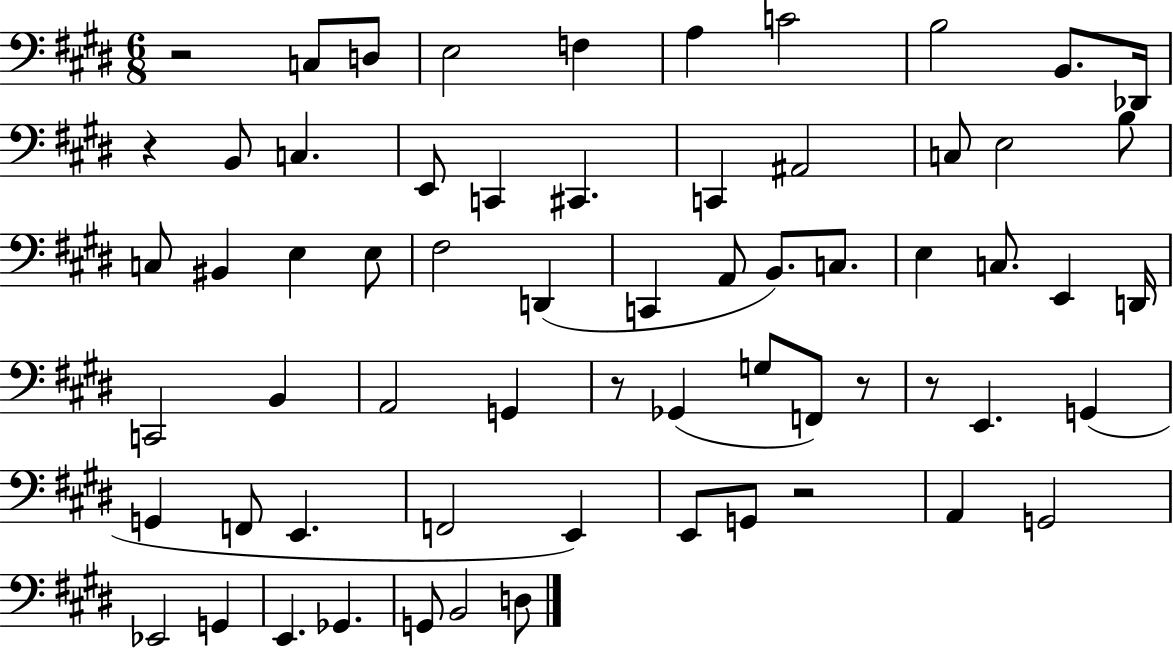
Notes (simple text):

R/h C3/e D3/e E3/h F3/q A3/q C4/h B3/h B2/e. Db2/s R/q B2/e C3/q. E2/e C2/q C#2/q. C2/q A#2/h C3/e E3/h B3/e C3/e B#2/q E3/q E3/e F#3/h D2/q C2/q A2/e B2/e. C3/e. E3/q C3/e. E2/q D2/s C2/h B2/q A2/h G2/q R/e Gb2/q G3/e F2/e R/e R/e E2/q. G2/q G2/q F2/e E2/q. F2/h E2/q E2/e G2/e R/h A2/q G2/h Eb2/h G2/q E2/q. Gb2/q. G2/e B2/h D3/e